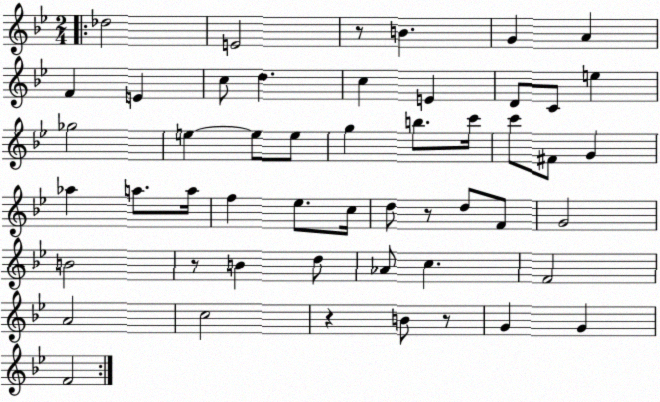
X:1
T:
M:2/4
L:1/8
K:Bb
|: _d4 | =E4 | z =B3 | G2 A2 |
F2 =E2 | c d3 | c2 =E2 | D C =e2 |
_g4 | =e2- =e =e | g2 =b3/2 c'/2 | c' ^F G2 |
_a2 =a3/2 =a/2 | f2 e3/2 c/2 | d z d F | G4 |
=B4 | z =B2 d | _A c3 | F4 |
A4 | c4 | z2 =B z | G2 G2 |
F4 :|